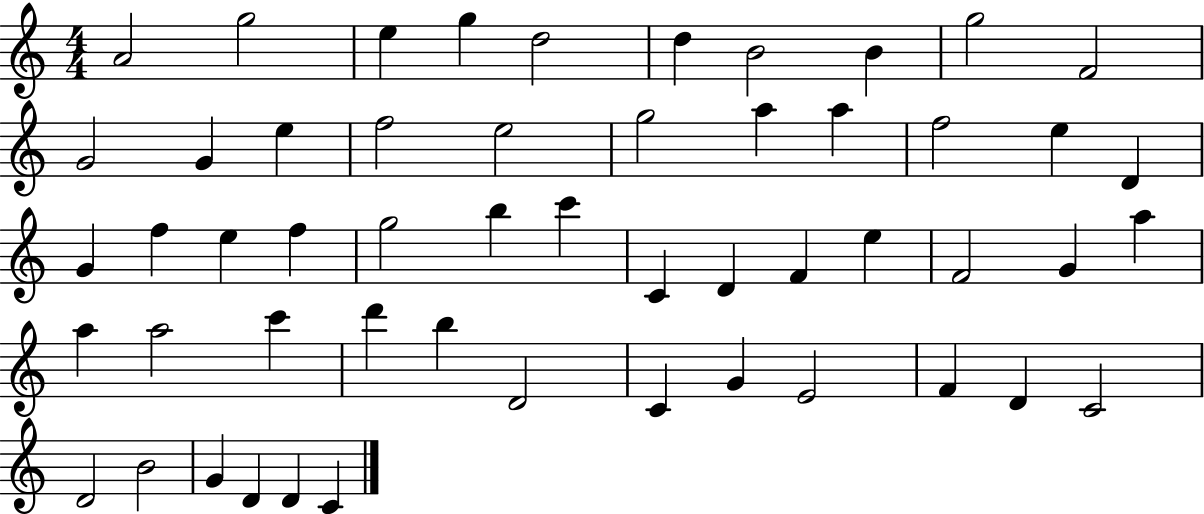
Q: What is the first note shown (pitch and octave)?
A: A4